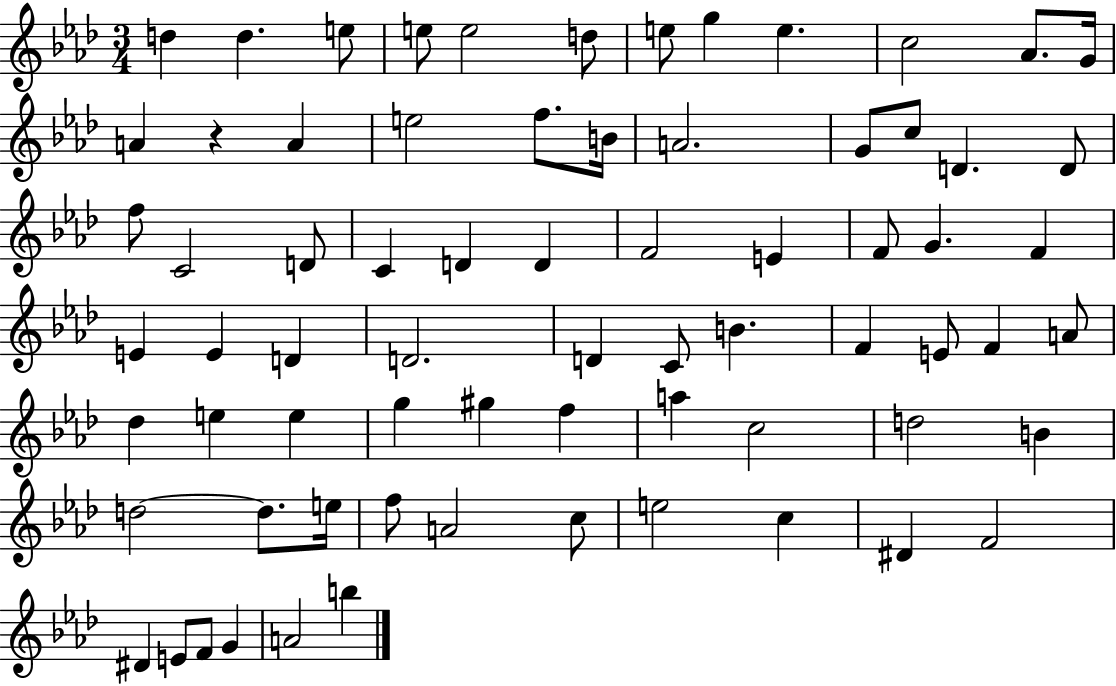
{
  \clef treble
  \numericTimeSignature
  \time 3/4
  \key aes \major
  d''4 d''4. e''8 | e''8 e''2 d''8 | e''8 g''4 e''4. | c''2 aes'8. g'16 | \break a'4 r4 a'4 | e''2 f''8. b'16 | a'2. | g'8 c''8 d'4. d'8 | \break f''8 c'2 d'8 | c'4 d'4 d'4 | f'2 e'4 | f'8 g'4. f'4 | \break e'4 e'4 d'4 | d'2. | d'4 c'8 b'4. | f'4 e'8 f'4 a'8 | \break des''4 e''4 e''4 | g''4 gis''4 f''4 | a''4 c''2 | d''2 b'4 | \break d''2~ d''8. e''16 | f''8 a'2 c''8 | e''2 c''4 | dis'4 f'2 | \break dis'4 e'8 f'8 g'4 | a'2 b''4 | \bar "|."
}